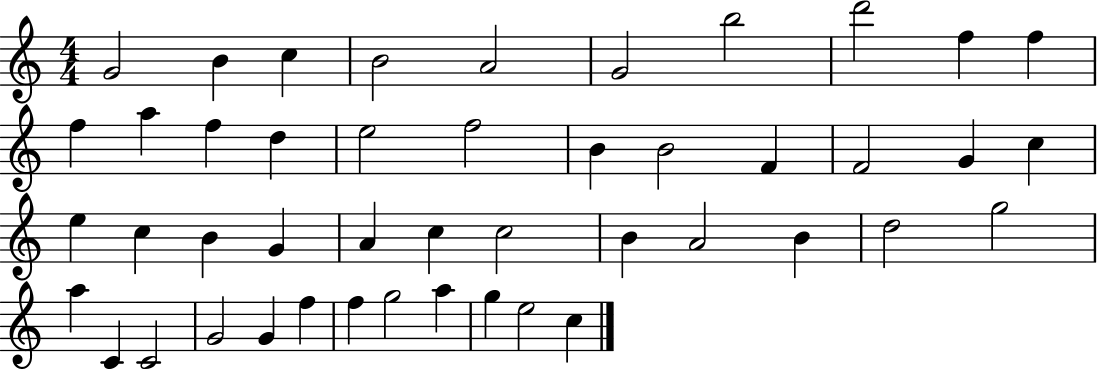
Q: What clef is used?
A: treble